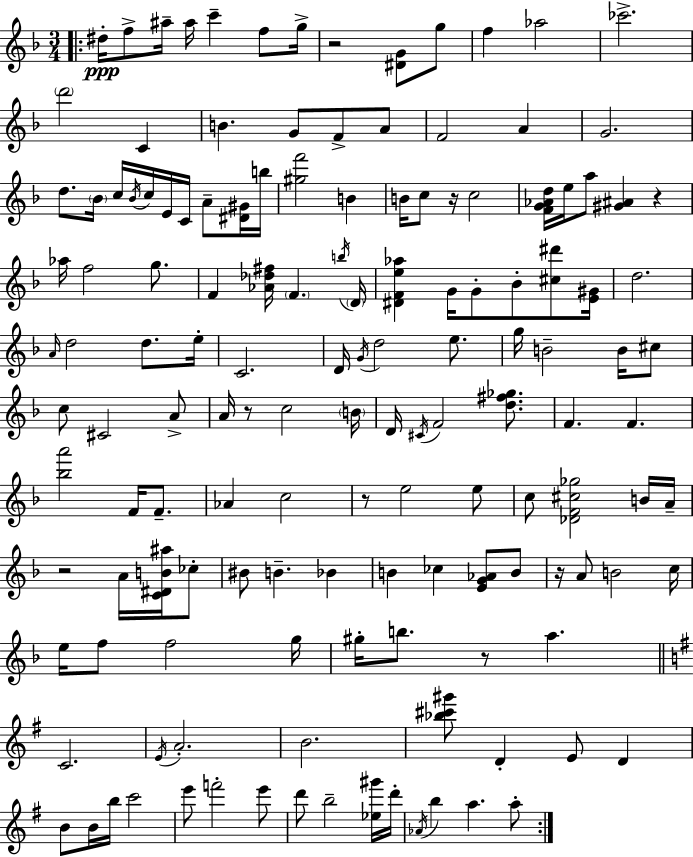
D#5/s F5/e A#5/s A#5/s C6/q F5/e G5/s R/h [D#4,G4]/e G5/e F5/q Ab5/h Cb6/h. D6/h C4/q B4/q. G4/e F4/e A4/e F4/h A4/q G4/h. D5/e. Bb4/s C5/s {Bb4/s} C5/s E4/s C4/s A4/e [D#4,G#4]/s B5/s [G#5,F6]/h B4/q B4/s C5/e R/s C5/h [F4,G4,Ab4,D5]/s E5/s A5/e [G#4,A#4]/q R/q Ab5/s F5/h G5/e. F4/q [Ab4,Db5,F#5]/s F4/q. {B5/s} D4/s [D#4,F4,E5,Ab5]/q G4/s G4/e Bb4/e [C#5,D#6]/e [E4,G#4]/s D5/h. {A4/s} D5/h D5/e. E5/s C4/h. D4/s {G4/s} D5/h E5/e. G5/s B4/h B4/s C#5/e C5/e C#4/h A4/e A4/s R/e C5/h B4/s D4/s {C#4/s} F4/h [D5,F#5,Gb5]/e. F4/q. F4/q. [Bb5,A6]/h F4/s F4/e. Ab4/q C5/h R/e E5/h E5/e C5/e [Db4,F4,C#5,Gb5]/h B4/s A4/s R/h A4/s [C4,D#4,B4,A#5]/s Cb5/e B#4/e B4/q. Bb4/q B4/q Cb5/q [E4,G4,Ab4]/e B4/e R/s A4/e B4/h C5/s E5/s F5/e F5/h G5/s G#5/s B5/e. R/e A5/q. C4/h. {E4/s} A4/h. B4/h. [Bb5,C#6,G#6]/e D4/q E4/e D4/q B4/e B4/s B5/s C6/h E6/e F6/h E6/e D6/e B5/h [Eb5,G#6]/s D6/s {Ab4/s} B5/q A5/q. A5/e